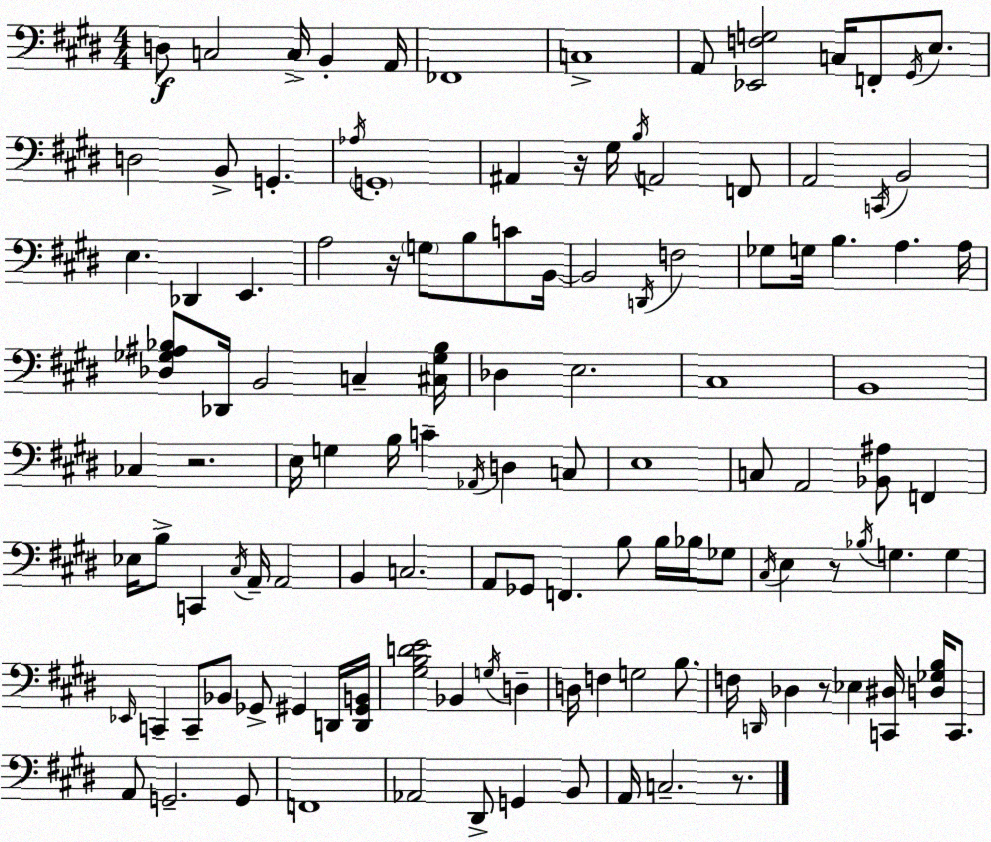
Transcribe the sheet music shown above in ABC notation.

X:1
T:
M:4/4
L:1/8
K:E clef=bass
!f!=D, =C,4 !accent!=C,/2 .B,,2 A,,/2 | _F,,8 | !accent!=C,8 | A,, [_E,,=F,=G,]4 =C,/2 .=F,, {/^G,,/2} =E,3/2 |
=D,4 !accent!B,, .=G,,3 | {/_A,/2} .=G,,8 | ^A,,2 z/2 G,/2 {/B,/2} =A,,4 =F,, | A,,4 {/=C,,/2} B,,4 |
E,3 _D,,2 E,,3 | A,4 z/2 =G, B, =C B,,/2- | B,,4 {/=D,,/2} =F,4 | _G, =G,/2 B,3 A,3 A,/2 |
[_D,_G,^A,_B,] _D,,/2 =B,,4 !tenuto!=C,2 [^C,_G,_B,]/2 | _D,2 E,6 | C,8 | B,,8 |
_C,2 z6 | E,/2 =G,2 B,/2 !tenuto!=C2 {/_A,,/2} =D,2 =C, | E,8 | =C, A,,4 [_B,,^A,] =F,,2 |
_E,/2 !accent!B, =C,,2 {/^C,/2} !tenuto!A,,/2 A,,4 | B,,2 =C,6 | A,, _G,, =F,,3 B, B,/2 _B,/2 _G, | {/C,/2} E,2 z {/_B,/2} =G,3 =G,2 |
{_E,,/2} !tenuto!=C,,2 !tenuto!=C,, _B,, !accent!_G,, ^G,,2 =D,,/2 [=D,,^G,,=B,,]/2 | [G,B,=DE]4 _B,,2 {/=G,/2} !tenuto!=D,2 | =D,/2 =F,2 =G,4 B,3/2 | =F,/2 {=D,,/2} _D,2 z _E,2 [=C,,^D,]/2 [=D,_G,B,]/2 =C,,3/2 |
A,, !tenuto!=G,,6 =G,, | =F,,8 | _A,,4 !accent!D,, =G,,2 B,, | A,,/2 !tenuto!=C,6 z3/2 |]